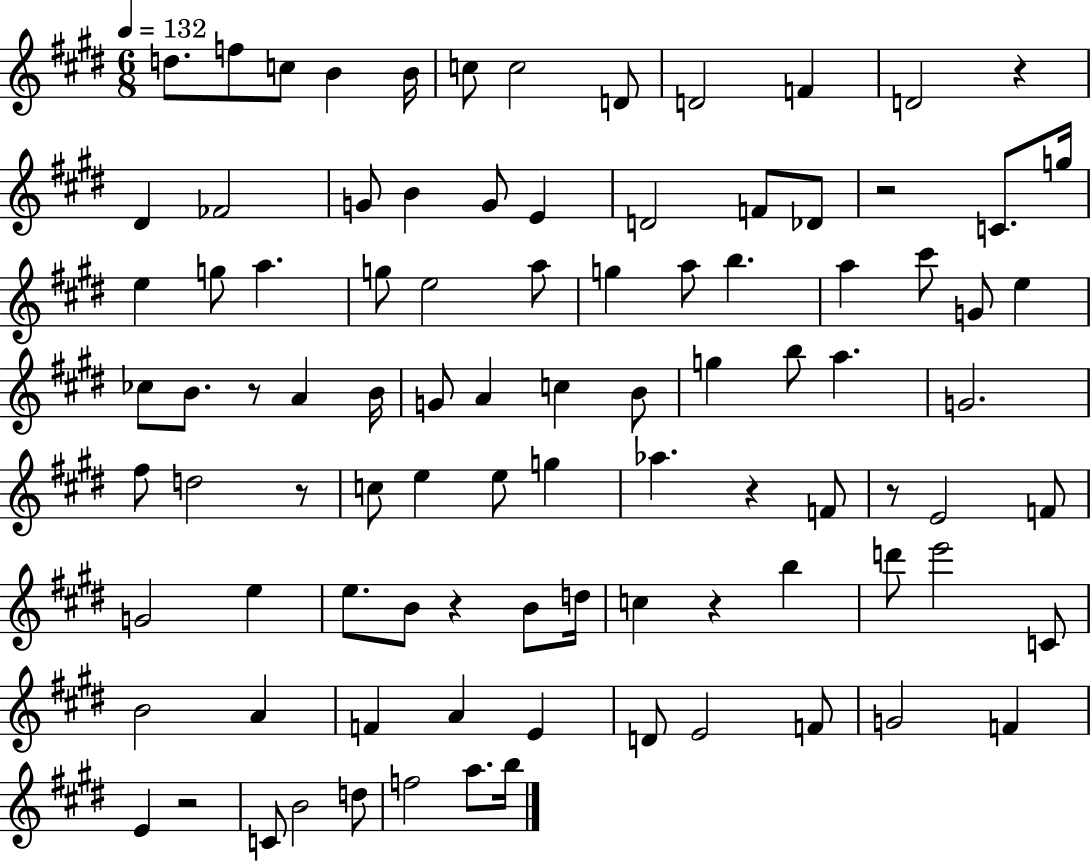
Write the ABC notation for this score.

X:1
T:
M:6/8
L:1/8
Q:1/4=132
K:E
=d3/2 =f =c B2 B/2 | =c =c4 =D | =D4 =F2 | =D4 z2 |
D2 _F4 | =G B2 =G E2 | =D4 =F _D | z4 =C3/2 =g/2 |
e2 =g a3 | =g e4 a | =g2 a b3 | a2 c' =G e2 |
_c B3/2 z A2 B/2 | =G A2 =c2 B | =g2 b a3 | =G6 |
f =d4 z | =c e2 e =g2 | _a3 z2 =F | z E4 =F |
=G4 e2 | e3/2 B z2 B =d/2 | =c2 z2 b2 | =d' e'4 =C |
B4 A2 | =F2 A2 E2 | =D E4 =F | =G4 =F2 |
E2 z4 | =C B4 =d | =f4 a3/2 b/2 |]